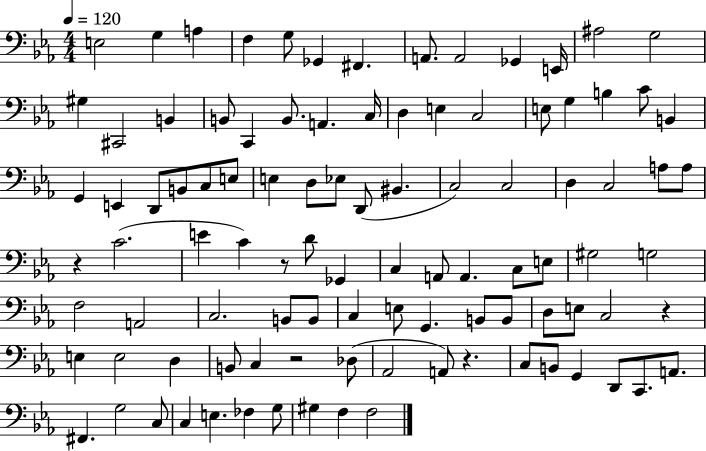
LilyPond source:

{
  \clef bass
  \numericTimeSignature
  \time 4/4
  \key ees \major
  \tempo 4 = 120
  e2 g4 a4 | f4 g8 ges,4 fis,4. | a,8. a,2 ges,4 e,16 | ais2 g2 | \break gis4 cis,2 b,4 | b,8 c,4 b,8. a,4. c16 | d4 e4 c2 | e8 g4 b4 c'8 b,4 | \break g,4 e,4 d,8 b,8 c8 e8 | e4 d8 ees8 d,8( bis,4. | c2) c2 | d4 c2 a8 a8 | \break r4 c'2.( | e'4 c'4) r8 d'8 ges,4 | c4 a,8 a,4. c8 e8 | gis2 g2 | \break f2 a,2 | c2. b,8 b,8 | c4 e8 g,4. b,8 b,8 | d8 e8 c2 r4 | \break e4 e2 d4 | b,8 c4 r2 des8( | aes,2 a,8) r4. | c8 b,8 g,4 d,8 c,8. a,8. | \break fis,4. g2 c8 | c4 e4. fes4 g8 | gis4 f4 f2 | \bar "|."
}